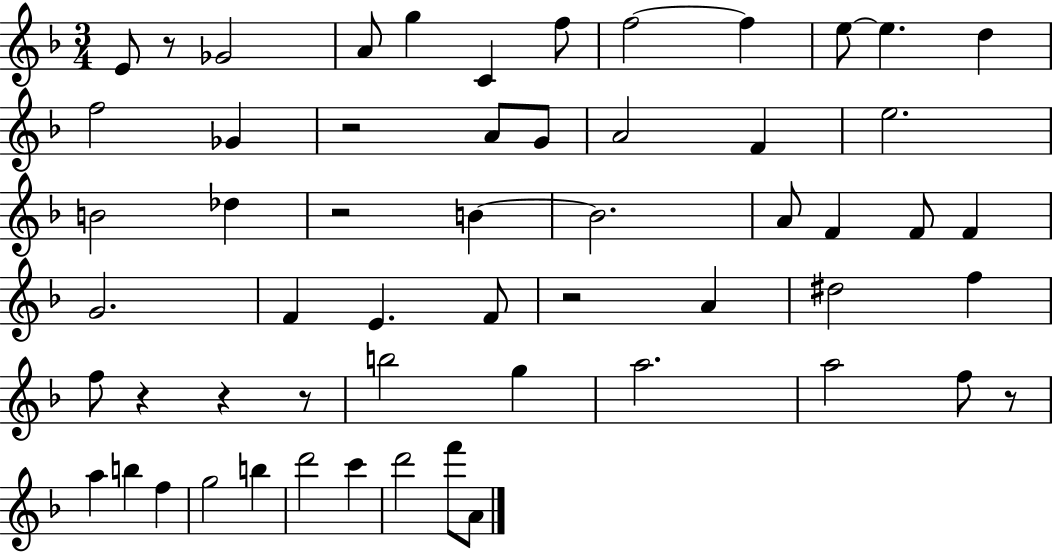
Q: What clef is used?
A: treble